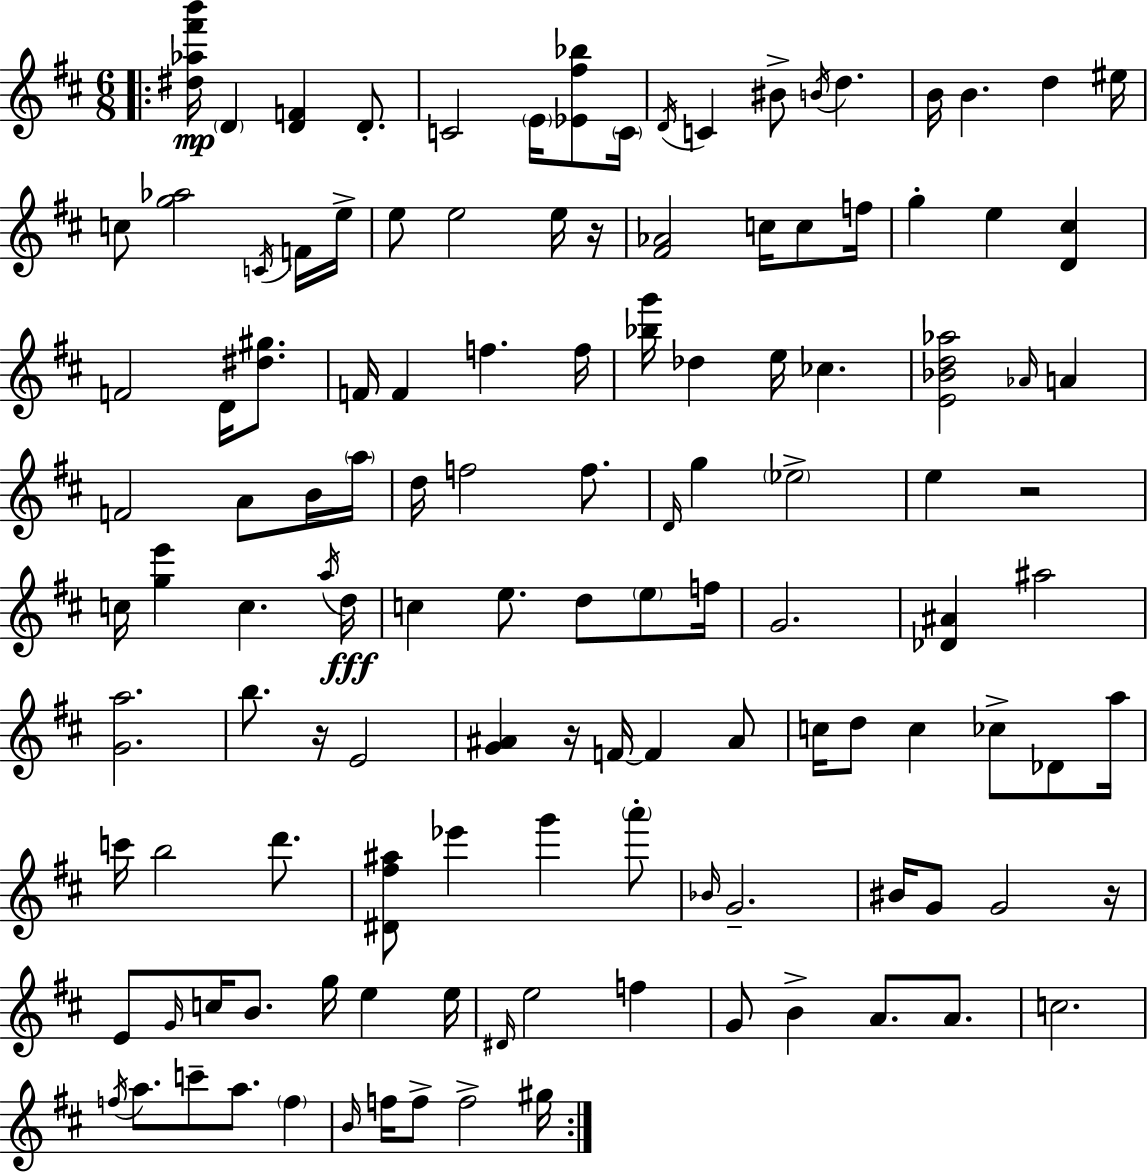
X:1
T:
M:6/8
L:1/8
K:D
|: !mp![^d_af'b']/2 =D2 [=D=F]2 .=D3/2 | =C4 E/2 [_Ef_b] =C/2 | {/D/2} =C2 !accent!^B {/=B/2} d3 | B/2 B3 d2 ^e/2 |
=c [g_a]4 {/=C/2} =F/2 !accent!e/2 | e e4 e/2 z/2 | [F_A]4 =c/2 =c =f/2 | .g2 e2 [Dc]2 |
=F4 D/2 [^d^g]3/2 | =F/2 =F2 =f3 =f/2 | [_bg']/2 _d2 e/2 _c3 | [E_Bd_a]4 {_A/2} =A2 |
=F4 A B/2 a/2 | d/2 =f4 =f3/2 | {D/2} g2 !accent!_e4 | e2 z4 |
=c/2 [ge']2 =c3 {/a/2} !fff!d/2 | =c2 e3/2 d e =f/2 | G6 | [_D^A]2 ^a4 |
[Ga]6 | b3/2 z/2 E4 | [G^A]2 z/2 =F/2- =F2 ^A | =c/2 d =c2 !accent!_c _D a/2 |
=c'/2 b4 d'3/2 | [^Df^a] _e'2 g'2 .=a' | {_B/2} !tenuto!G6 | ^B/2 G G4 z/2 |
E {G/2} =c/2 B3/2 g/2 e2 e/2 | {^D/2} e4 =f2 | G !accent!B2 A3/2 A3/2 | =c6 |
{/=f/2} a3/2 !tenuto!=c' a3/2 =f2 | {B/2} =f/2 !accent!=f !accent!=f4 ^g/2 :|